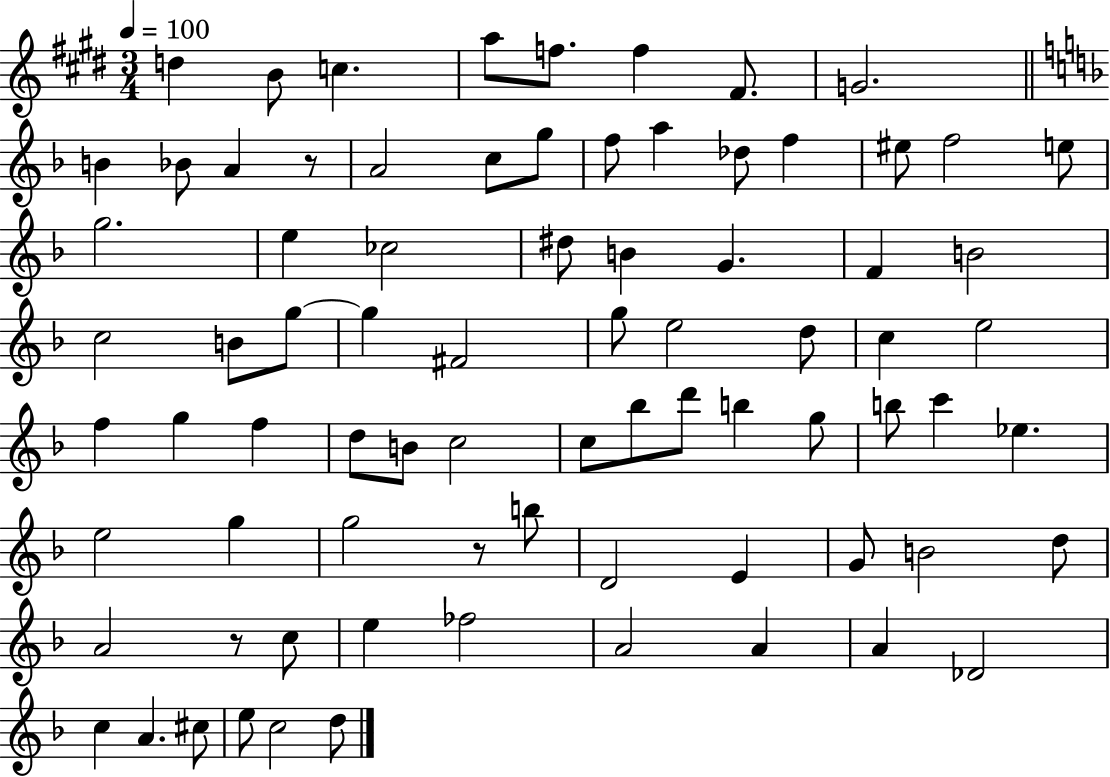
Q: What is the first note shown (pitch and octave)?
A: D5